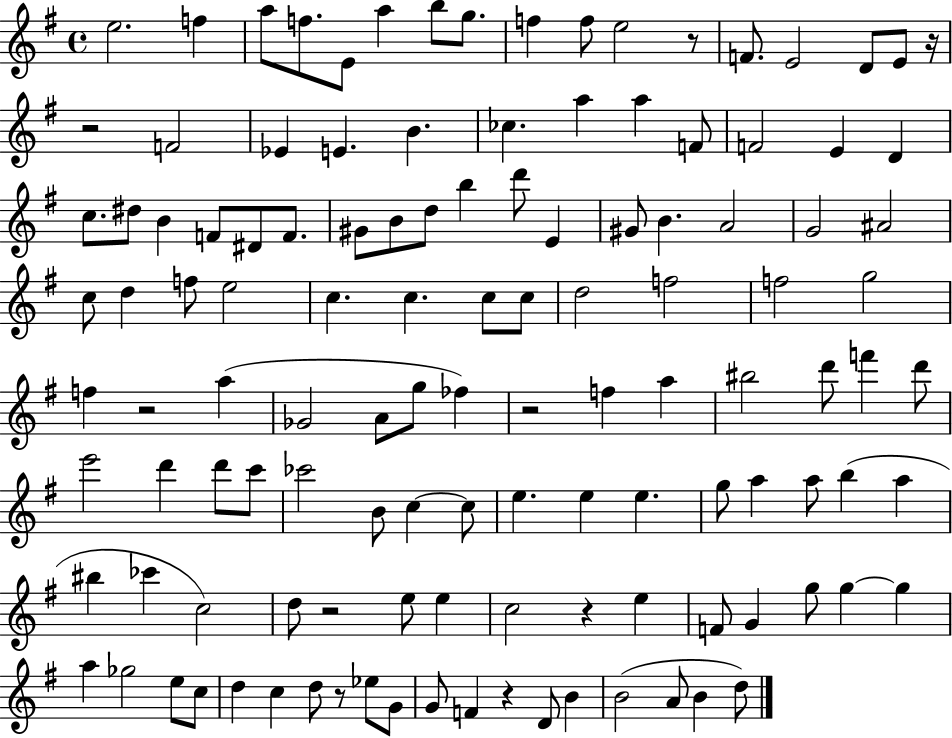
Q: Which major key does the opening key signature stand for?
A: G major